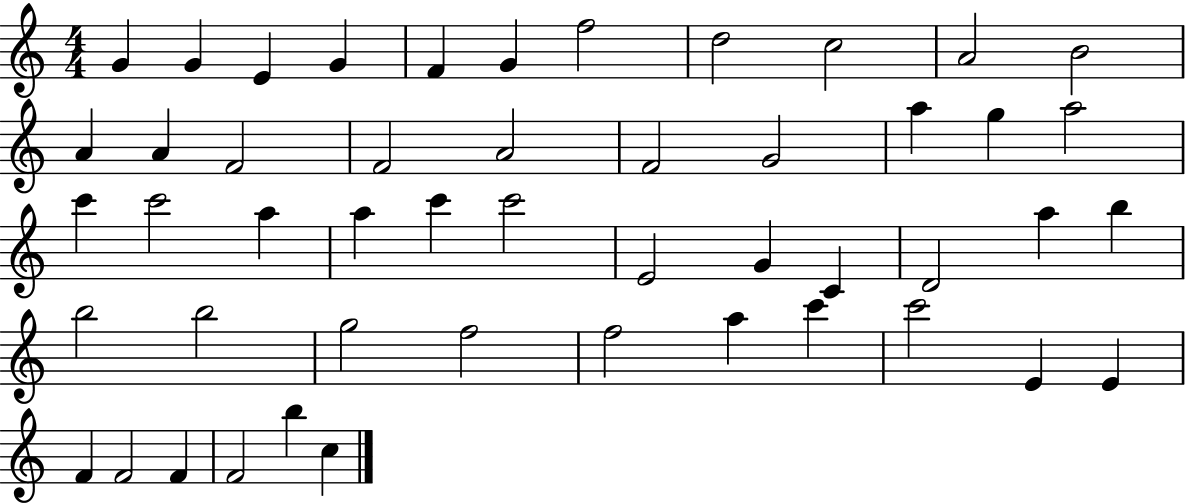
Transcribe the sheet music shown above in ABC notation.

X:1
T:
M:4/4
L:1/8
K:C
G2 G2 E2 G2 | F2 G2 f4 | d4 c4 | A4 B4 |
A2 A2 F4 | F4 A4 | F4 G4 | a2 g2 a4 |
c'2 c'4 a2 | a2 c'2 c'4 | E4 G2 C2 | D4 a2 b2 |
b4 b4 | g4 f4 | f4 a2 c'2 | c'4 E2 E2 |
F2 F4 F2 | F4 b2 c2 |]